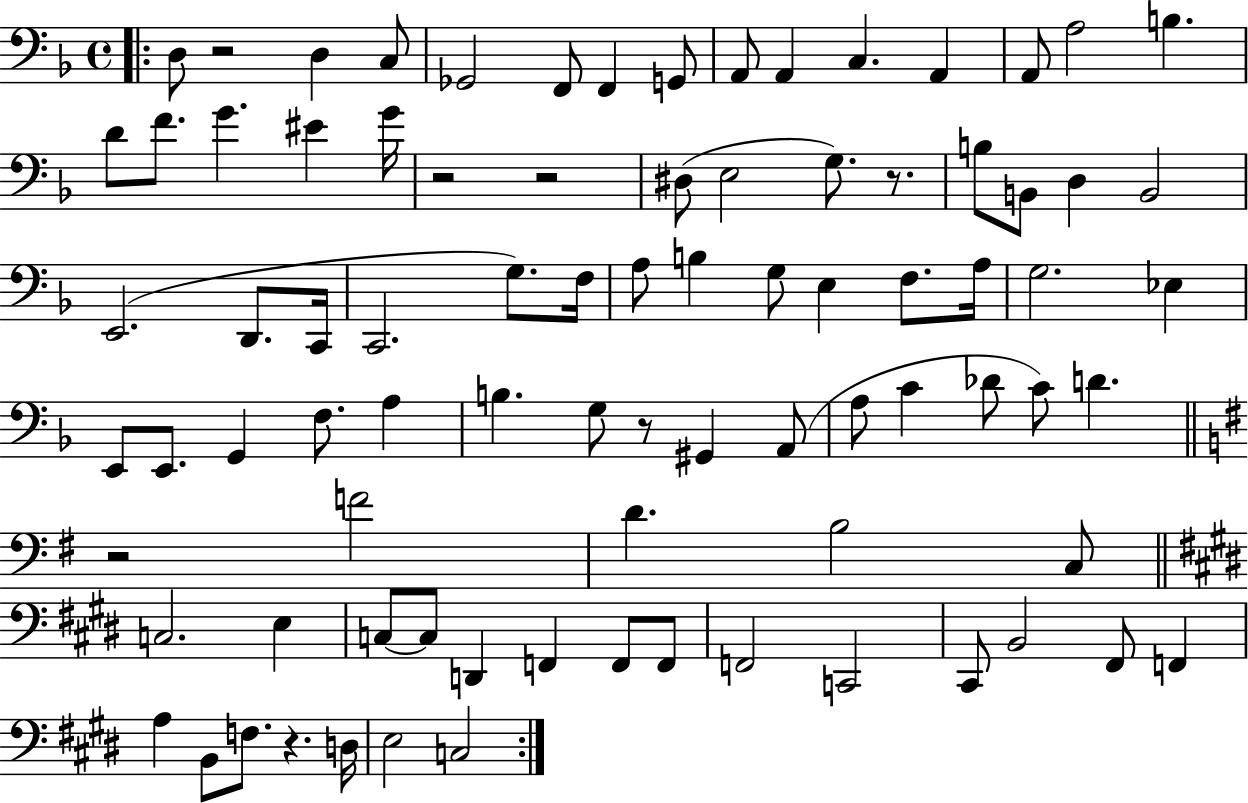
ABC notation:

X:1
T:
M:C
L:1/8
K:F clef=bass
|: D, z4 D,2 C, | _G,,4 F,, F,,2 =G,, | A,, A,,2 C,3 A,,2 | A,, A,4 =B,3 |
D F3/2 G3 ^E2 G/2 | z4 z4 | (^D, E,4 G,3/2) z3/2 | =B, =B,, D,2 =B,,4 |
(E,,6 D,,3/2 C,,/2 | C,,6 G,3/2) F,/2 | A, =B,2 G, E,2 F,3/2 A,/2 | G,6 _E,2 |
E,, E,,3/2 G,,2 F,3/2 A,2 | =B,3 G, z ^G,,2 (A,, | A, C2 _D C) =D3 ||
K:Em clef=bass
z4 =F4 | D3 B,4 C, ||
K:E clef=bass
=C,6 E,2 | =C,- =C, =D,,2 =F,,2 =F,, =F,, | =F,,4 =C,,4 | C,, B,,4 F,, =F,,2 |
A,2 B,, =F,3/2 z3 =D,/2 | E,4 =C,4 :|